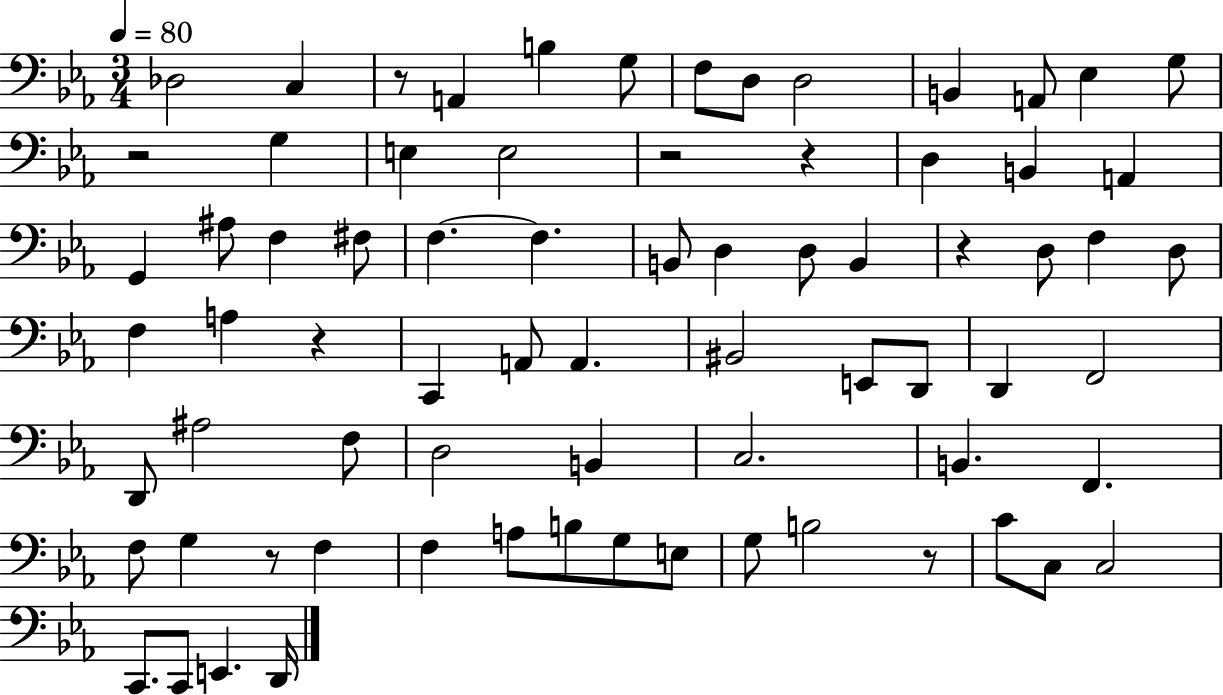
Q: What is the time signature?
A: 3/4